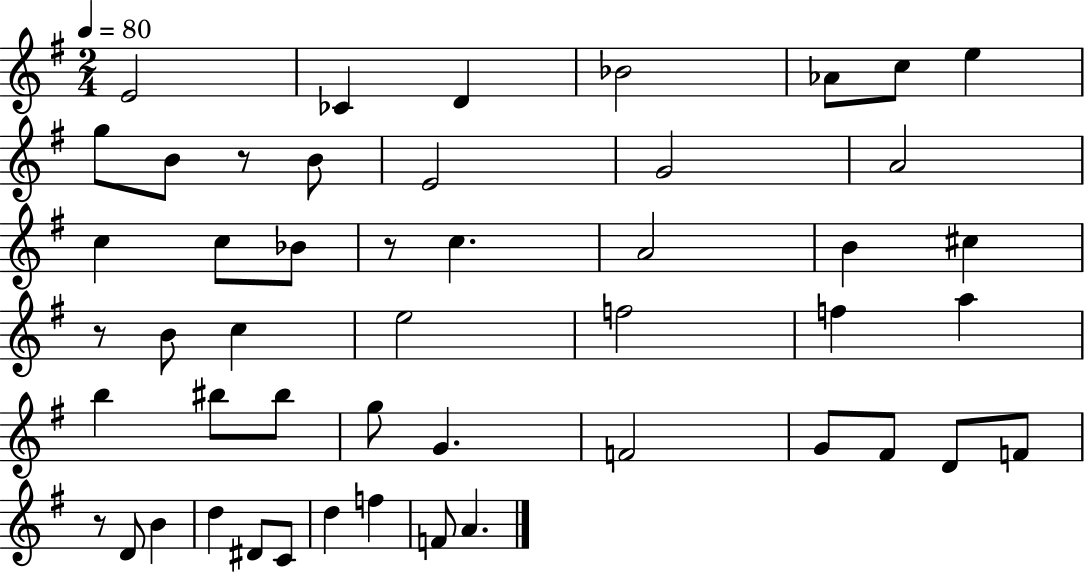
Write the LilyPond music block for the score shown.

{
  \clef treble
  \numericTimeSignature
  \time 2/4
  \key g \major
  \tempo 4 = 80
  e'2 | ces'4 d'4 | bes'2 | aes'8 c''8 e''4 | \break g''8 b'8 r8 b'8 | e'2 | g'2 | a'2 | \break c''4 c''8 bes'8 | r8 c''4. | a'2 | b'4 cis''4 | \break r8 b'8 c''4 | e''2 | f''2 | f''4 a''4 | \break b''4 bis''8 bis''8 | g''8 g'4. | f'2 | g'8 fis'8 d'8 f'8 | \break r8 d'8 b'4 | d''4 dis'8 c'8 | d''4 f''4 | f'8 a'4. | \break \bar "|."
}